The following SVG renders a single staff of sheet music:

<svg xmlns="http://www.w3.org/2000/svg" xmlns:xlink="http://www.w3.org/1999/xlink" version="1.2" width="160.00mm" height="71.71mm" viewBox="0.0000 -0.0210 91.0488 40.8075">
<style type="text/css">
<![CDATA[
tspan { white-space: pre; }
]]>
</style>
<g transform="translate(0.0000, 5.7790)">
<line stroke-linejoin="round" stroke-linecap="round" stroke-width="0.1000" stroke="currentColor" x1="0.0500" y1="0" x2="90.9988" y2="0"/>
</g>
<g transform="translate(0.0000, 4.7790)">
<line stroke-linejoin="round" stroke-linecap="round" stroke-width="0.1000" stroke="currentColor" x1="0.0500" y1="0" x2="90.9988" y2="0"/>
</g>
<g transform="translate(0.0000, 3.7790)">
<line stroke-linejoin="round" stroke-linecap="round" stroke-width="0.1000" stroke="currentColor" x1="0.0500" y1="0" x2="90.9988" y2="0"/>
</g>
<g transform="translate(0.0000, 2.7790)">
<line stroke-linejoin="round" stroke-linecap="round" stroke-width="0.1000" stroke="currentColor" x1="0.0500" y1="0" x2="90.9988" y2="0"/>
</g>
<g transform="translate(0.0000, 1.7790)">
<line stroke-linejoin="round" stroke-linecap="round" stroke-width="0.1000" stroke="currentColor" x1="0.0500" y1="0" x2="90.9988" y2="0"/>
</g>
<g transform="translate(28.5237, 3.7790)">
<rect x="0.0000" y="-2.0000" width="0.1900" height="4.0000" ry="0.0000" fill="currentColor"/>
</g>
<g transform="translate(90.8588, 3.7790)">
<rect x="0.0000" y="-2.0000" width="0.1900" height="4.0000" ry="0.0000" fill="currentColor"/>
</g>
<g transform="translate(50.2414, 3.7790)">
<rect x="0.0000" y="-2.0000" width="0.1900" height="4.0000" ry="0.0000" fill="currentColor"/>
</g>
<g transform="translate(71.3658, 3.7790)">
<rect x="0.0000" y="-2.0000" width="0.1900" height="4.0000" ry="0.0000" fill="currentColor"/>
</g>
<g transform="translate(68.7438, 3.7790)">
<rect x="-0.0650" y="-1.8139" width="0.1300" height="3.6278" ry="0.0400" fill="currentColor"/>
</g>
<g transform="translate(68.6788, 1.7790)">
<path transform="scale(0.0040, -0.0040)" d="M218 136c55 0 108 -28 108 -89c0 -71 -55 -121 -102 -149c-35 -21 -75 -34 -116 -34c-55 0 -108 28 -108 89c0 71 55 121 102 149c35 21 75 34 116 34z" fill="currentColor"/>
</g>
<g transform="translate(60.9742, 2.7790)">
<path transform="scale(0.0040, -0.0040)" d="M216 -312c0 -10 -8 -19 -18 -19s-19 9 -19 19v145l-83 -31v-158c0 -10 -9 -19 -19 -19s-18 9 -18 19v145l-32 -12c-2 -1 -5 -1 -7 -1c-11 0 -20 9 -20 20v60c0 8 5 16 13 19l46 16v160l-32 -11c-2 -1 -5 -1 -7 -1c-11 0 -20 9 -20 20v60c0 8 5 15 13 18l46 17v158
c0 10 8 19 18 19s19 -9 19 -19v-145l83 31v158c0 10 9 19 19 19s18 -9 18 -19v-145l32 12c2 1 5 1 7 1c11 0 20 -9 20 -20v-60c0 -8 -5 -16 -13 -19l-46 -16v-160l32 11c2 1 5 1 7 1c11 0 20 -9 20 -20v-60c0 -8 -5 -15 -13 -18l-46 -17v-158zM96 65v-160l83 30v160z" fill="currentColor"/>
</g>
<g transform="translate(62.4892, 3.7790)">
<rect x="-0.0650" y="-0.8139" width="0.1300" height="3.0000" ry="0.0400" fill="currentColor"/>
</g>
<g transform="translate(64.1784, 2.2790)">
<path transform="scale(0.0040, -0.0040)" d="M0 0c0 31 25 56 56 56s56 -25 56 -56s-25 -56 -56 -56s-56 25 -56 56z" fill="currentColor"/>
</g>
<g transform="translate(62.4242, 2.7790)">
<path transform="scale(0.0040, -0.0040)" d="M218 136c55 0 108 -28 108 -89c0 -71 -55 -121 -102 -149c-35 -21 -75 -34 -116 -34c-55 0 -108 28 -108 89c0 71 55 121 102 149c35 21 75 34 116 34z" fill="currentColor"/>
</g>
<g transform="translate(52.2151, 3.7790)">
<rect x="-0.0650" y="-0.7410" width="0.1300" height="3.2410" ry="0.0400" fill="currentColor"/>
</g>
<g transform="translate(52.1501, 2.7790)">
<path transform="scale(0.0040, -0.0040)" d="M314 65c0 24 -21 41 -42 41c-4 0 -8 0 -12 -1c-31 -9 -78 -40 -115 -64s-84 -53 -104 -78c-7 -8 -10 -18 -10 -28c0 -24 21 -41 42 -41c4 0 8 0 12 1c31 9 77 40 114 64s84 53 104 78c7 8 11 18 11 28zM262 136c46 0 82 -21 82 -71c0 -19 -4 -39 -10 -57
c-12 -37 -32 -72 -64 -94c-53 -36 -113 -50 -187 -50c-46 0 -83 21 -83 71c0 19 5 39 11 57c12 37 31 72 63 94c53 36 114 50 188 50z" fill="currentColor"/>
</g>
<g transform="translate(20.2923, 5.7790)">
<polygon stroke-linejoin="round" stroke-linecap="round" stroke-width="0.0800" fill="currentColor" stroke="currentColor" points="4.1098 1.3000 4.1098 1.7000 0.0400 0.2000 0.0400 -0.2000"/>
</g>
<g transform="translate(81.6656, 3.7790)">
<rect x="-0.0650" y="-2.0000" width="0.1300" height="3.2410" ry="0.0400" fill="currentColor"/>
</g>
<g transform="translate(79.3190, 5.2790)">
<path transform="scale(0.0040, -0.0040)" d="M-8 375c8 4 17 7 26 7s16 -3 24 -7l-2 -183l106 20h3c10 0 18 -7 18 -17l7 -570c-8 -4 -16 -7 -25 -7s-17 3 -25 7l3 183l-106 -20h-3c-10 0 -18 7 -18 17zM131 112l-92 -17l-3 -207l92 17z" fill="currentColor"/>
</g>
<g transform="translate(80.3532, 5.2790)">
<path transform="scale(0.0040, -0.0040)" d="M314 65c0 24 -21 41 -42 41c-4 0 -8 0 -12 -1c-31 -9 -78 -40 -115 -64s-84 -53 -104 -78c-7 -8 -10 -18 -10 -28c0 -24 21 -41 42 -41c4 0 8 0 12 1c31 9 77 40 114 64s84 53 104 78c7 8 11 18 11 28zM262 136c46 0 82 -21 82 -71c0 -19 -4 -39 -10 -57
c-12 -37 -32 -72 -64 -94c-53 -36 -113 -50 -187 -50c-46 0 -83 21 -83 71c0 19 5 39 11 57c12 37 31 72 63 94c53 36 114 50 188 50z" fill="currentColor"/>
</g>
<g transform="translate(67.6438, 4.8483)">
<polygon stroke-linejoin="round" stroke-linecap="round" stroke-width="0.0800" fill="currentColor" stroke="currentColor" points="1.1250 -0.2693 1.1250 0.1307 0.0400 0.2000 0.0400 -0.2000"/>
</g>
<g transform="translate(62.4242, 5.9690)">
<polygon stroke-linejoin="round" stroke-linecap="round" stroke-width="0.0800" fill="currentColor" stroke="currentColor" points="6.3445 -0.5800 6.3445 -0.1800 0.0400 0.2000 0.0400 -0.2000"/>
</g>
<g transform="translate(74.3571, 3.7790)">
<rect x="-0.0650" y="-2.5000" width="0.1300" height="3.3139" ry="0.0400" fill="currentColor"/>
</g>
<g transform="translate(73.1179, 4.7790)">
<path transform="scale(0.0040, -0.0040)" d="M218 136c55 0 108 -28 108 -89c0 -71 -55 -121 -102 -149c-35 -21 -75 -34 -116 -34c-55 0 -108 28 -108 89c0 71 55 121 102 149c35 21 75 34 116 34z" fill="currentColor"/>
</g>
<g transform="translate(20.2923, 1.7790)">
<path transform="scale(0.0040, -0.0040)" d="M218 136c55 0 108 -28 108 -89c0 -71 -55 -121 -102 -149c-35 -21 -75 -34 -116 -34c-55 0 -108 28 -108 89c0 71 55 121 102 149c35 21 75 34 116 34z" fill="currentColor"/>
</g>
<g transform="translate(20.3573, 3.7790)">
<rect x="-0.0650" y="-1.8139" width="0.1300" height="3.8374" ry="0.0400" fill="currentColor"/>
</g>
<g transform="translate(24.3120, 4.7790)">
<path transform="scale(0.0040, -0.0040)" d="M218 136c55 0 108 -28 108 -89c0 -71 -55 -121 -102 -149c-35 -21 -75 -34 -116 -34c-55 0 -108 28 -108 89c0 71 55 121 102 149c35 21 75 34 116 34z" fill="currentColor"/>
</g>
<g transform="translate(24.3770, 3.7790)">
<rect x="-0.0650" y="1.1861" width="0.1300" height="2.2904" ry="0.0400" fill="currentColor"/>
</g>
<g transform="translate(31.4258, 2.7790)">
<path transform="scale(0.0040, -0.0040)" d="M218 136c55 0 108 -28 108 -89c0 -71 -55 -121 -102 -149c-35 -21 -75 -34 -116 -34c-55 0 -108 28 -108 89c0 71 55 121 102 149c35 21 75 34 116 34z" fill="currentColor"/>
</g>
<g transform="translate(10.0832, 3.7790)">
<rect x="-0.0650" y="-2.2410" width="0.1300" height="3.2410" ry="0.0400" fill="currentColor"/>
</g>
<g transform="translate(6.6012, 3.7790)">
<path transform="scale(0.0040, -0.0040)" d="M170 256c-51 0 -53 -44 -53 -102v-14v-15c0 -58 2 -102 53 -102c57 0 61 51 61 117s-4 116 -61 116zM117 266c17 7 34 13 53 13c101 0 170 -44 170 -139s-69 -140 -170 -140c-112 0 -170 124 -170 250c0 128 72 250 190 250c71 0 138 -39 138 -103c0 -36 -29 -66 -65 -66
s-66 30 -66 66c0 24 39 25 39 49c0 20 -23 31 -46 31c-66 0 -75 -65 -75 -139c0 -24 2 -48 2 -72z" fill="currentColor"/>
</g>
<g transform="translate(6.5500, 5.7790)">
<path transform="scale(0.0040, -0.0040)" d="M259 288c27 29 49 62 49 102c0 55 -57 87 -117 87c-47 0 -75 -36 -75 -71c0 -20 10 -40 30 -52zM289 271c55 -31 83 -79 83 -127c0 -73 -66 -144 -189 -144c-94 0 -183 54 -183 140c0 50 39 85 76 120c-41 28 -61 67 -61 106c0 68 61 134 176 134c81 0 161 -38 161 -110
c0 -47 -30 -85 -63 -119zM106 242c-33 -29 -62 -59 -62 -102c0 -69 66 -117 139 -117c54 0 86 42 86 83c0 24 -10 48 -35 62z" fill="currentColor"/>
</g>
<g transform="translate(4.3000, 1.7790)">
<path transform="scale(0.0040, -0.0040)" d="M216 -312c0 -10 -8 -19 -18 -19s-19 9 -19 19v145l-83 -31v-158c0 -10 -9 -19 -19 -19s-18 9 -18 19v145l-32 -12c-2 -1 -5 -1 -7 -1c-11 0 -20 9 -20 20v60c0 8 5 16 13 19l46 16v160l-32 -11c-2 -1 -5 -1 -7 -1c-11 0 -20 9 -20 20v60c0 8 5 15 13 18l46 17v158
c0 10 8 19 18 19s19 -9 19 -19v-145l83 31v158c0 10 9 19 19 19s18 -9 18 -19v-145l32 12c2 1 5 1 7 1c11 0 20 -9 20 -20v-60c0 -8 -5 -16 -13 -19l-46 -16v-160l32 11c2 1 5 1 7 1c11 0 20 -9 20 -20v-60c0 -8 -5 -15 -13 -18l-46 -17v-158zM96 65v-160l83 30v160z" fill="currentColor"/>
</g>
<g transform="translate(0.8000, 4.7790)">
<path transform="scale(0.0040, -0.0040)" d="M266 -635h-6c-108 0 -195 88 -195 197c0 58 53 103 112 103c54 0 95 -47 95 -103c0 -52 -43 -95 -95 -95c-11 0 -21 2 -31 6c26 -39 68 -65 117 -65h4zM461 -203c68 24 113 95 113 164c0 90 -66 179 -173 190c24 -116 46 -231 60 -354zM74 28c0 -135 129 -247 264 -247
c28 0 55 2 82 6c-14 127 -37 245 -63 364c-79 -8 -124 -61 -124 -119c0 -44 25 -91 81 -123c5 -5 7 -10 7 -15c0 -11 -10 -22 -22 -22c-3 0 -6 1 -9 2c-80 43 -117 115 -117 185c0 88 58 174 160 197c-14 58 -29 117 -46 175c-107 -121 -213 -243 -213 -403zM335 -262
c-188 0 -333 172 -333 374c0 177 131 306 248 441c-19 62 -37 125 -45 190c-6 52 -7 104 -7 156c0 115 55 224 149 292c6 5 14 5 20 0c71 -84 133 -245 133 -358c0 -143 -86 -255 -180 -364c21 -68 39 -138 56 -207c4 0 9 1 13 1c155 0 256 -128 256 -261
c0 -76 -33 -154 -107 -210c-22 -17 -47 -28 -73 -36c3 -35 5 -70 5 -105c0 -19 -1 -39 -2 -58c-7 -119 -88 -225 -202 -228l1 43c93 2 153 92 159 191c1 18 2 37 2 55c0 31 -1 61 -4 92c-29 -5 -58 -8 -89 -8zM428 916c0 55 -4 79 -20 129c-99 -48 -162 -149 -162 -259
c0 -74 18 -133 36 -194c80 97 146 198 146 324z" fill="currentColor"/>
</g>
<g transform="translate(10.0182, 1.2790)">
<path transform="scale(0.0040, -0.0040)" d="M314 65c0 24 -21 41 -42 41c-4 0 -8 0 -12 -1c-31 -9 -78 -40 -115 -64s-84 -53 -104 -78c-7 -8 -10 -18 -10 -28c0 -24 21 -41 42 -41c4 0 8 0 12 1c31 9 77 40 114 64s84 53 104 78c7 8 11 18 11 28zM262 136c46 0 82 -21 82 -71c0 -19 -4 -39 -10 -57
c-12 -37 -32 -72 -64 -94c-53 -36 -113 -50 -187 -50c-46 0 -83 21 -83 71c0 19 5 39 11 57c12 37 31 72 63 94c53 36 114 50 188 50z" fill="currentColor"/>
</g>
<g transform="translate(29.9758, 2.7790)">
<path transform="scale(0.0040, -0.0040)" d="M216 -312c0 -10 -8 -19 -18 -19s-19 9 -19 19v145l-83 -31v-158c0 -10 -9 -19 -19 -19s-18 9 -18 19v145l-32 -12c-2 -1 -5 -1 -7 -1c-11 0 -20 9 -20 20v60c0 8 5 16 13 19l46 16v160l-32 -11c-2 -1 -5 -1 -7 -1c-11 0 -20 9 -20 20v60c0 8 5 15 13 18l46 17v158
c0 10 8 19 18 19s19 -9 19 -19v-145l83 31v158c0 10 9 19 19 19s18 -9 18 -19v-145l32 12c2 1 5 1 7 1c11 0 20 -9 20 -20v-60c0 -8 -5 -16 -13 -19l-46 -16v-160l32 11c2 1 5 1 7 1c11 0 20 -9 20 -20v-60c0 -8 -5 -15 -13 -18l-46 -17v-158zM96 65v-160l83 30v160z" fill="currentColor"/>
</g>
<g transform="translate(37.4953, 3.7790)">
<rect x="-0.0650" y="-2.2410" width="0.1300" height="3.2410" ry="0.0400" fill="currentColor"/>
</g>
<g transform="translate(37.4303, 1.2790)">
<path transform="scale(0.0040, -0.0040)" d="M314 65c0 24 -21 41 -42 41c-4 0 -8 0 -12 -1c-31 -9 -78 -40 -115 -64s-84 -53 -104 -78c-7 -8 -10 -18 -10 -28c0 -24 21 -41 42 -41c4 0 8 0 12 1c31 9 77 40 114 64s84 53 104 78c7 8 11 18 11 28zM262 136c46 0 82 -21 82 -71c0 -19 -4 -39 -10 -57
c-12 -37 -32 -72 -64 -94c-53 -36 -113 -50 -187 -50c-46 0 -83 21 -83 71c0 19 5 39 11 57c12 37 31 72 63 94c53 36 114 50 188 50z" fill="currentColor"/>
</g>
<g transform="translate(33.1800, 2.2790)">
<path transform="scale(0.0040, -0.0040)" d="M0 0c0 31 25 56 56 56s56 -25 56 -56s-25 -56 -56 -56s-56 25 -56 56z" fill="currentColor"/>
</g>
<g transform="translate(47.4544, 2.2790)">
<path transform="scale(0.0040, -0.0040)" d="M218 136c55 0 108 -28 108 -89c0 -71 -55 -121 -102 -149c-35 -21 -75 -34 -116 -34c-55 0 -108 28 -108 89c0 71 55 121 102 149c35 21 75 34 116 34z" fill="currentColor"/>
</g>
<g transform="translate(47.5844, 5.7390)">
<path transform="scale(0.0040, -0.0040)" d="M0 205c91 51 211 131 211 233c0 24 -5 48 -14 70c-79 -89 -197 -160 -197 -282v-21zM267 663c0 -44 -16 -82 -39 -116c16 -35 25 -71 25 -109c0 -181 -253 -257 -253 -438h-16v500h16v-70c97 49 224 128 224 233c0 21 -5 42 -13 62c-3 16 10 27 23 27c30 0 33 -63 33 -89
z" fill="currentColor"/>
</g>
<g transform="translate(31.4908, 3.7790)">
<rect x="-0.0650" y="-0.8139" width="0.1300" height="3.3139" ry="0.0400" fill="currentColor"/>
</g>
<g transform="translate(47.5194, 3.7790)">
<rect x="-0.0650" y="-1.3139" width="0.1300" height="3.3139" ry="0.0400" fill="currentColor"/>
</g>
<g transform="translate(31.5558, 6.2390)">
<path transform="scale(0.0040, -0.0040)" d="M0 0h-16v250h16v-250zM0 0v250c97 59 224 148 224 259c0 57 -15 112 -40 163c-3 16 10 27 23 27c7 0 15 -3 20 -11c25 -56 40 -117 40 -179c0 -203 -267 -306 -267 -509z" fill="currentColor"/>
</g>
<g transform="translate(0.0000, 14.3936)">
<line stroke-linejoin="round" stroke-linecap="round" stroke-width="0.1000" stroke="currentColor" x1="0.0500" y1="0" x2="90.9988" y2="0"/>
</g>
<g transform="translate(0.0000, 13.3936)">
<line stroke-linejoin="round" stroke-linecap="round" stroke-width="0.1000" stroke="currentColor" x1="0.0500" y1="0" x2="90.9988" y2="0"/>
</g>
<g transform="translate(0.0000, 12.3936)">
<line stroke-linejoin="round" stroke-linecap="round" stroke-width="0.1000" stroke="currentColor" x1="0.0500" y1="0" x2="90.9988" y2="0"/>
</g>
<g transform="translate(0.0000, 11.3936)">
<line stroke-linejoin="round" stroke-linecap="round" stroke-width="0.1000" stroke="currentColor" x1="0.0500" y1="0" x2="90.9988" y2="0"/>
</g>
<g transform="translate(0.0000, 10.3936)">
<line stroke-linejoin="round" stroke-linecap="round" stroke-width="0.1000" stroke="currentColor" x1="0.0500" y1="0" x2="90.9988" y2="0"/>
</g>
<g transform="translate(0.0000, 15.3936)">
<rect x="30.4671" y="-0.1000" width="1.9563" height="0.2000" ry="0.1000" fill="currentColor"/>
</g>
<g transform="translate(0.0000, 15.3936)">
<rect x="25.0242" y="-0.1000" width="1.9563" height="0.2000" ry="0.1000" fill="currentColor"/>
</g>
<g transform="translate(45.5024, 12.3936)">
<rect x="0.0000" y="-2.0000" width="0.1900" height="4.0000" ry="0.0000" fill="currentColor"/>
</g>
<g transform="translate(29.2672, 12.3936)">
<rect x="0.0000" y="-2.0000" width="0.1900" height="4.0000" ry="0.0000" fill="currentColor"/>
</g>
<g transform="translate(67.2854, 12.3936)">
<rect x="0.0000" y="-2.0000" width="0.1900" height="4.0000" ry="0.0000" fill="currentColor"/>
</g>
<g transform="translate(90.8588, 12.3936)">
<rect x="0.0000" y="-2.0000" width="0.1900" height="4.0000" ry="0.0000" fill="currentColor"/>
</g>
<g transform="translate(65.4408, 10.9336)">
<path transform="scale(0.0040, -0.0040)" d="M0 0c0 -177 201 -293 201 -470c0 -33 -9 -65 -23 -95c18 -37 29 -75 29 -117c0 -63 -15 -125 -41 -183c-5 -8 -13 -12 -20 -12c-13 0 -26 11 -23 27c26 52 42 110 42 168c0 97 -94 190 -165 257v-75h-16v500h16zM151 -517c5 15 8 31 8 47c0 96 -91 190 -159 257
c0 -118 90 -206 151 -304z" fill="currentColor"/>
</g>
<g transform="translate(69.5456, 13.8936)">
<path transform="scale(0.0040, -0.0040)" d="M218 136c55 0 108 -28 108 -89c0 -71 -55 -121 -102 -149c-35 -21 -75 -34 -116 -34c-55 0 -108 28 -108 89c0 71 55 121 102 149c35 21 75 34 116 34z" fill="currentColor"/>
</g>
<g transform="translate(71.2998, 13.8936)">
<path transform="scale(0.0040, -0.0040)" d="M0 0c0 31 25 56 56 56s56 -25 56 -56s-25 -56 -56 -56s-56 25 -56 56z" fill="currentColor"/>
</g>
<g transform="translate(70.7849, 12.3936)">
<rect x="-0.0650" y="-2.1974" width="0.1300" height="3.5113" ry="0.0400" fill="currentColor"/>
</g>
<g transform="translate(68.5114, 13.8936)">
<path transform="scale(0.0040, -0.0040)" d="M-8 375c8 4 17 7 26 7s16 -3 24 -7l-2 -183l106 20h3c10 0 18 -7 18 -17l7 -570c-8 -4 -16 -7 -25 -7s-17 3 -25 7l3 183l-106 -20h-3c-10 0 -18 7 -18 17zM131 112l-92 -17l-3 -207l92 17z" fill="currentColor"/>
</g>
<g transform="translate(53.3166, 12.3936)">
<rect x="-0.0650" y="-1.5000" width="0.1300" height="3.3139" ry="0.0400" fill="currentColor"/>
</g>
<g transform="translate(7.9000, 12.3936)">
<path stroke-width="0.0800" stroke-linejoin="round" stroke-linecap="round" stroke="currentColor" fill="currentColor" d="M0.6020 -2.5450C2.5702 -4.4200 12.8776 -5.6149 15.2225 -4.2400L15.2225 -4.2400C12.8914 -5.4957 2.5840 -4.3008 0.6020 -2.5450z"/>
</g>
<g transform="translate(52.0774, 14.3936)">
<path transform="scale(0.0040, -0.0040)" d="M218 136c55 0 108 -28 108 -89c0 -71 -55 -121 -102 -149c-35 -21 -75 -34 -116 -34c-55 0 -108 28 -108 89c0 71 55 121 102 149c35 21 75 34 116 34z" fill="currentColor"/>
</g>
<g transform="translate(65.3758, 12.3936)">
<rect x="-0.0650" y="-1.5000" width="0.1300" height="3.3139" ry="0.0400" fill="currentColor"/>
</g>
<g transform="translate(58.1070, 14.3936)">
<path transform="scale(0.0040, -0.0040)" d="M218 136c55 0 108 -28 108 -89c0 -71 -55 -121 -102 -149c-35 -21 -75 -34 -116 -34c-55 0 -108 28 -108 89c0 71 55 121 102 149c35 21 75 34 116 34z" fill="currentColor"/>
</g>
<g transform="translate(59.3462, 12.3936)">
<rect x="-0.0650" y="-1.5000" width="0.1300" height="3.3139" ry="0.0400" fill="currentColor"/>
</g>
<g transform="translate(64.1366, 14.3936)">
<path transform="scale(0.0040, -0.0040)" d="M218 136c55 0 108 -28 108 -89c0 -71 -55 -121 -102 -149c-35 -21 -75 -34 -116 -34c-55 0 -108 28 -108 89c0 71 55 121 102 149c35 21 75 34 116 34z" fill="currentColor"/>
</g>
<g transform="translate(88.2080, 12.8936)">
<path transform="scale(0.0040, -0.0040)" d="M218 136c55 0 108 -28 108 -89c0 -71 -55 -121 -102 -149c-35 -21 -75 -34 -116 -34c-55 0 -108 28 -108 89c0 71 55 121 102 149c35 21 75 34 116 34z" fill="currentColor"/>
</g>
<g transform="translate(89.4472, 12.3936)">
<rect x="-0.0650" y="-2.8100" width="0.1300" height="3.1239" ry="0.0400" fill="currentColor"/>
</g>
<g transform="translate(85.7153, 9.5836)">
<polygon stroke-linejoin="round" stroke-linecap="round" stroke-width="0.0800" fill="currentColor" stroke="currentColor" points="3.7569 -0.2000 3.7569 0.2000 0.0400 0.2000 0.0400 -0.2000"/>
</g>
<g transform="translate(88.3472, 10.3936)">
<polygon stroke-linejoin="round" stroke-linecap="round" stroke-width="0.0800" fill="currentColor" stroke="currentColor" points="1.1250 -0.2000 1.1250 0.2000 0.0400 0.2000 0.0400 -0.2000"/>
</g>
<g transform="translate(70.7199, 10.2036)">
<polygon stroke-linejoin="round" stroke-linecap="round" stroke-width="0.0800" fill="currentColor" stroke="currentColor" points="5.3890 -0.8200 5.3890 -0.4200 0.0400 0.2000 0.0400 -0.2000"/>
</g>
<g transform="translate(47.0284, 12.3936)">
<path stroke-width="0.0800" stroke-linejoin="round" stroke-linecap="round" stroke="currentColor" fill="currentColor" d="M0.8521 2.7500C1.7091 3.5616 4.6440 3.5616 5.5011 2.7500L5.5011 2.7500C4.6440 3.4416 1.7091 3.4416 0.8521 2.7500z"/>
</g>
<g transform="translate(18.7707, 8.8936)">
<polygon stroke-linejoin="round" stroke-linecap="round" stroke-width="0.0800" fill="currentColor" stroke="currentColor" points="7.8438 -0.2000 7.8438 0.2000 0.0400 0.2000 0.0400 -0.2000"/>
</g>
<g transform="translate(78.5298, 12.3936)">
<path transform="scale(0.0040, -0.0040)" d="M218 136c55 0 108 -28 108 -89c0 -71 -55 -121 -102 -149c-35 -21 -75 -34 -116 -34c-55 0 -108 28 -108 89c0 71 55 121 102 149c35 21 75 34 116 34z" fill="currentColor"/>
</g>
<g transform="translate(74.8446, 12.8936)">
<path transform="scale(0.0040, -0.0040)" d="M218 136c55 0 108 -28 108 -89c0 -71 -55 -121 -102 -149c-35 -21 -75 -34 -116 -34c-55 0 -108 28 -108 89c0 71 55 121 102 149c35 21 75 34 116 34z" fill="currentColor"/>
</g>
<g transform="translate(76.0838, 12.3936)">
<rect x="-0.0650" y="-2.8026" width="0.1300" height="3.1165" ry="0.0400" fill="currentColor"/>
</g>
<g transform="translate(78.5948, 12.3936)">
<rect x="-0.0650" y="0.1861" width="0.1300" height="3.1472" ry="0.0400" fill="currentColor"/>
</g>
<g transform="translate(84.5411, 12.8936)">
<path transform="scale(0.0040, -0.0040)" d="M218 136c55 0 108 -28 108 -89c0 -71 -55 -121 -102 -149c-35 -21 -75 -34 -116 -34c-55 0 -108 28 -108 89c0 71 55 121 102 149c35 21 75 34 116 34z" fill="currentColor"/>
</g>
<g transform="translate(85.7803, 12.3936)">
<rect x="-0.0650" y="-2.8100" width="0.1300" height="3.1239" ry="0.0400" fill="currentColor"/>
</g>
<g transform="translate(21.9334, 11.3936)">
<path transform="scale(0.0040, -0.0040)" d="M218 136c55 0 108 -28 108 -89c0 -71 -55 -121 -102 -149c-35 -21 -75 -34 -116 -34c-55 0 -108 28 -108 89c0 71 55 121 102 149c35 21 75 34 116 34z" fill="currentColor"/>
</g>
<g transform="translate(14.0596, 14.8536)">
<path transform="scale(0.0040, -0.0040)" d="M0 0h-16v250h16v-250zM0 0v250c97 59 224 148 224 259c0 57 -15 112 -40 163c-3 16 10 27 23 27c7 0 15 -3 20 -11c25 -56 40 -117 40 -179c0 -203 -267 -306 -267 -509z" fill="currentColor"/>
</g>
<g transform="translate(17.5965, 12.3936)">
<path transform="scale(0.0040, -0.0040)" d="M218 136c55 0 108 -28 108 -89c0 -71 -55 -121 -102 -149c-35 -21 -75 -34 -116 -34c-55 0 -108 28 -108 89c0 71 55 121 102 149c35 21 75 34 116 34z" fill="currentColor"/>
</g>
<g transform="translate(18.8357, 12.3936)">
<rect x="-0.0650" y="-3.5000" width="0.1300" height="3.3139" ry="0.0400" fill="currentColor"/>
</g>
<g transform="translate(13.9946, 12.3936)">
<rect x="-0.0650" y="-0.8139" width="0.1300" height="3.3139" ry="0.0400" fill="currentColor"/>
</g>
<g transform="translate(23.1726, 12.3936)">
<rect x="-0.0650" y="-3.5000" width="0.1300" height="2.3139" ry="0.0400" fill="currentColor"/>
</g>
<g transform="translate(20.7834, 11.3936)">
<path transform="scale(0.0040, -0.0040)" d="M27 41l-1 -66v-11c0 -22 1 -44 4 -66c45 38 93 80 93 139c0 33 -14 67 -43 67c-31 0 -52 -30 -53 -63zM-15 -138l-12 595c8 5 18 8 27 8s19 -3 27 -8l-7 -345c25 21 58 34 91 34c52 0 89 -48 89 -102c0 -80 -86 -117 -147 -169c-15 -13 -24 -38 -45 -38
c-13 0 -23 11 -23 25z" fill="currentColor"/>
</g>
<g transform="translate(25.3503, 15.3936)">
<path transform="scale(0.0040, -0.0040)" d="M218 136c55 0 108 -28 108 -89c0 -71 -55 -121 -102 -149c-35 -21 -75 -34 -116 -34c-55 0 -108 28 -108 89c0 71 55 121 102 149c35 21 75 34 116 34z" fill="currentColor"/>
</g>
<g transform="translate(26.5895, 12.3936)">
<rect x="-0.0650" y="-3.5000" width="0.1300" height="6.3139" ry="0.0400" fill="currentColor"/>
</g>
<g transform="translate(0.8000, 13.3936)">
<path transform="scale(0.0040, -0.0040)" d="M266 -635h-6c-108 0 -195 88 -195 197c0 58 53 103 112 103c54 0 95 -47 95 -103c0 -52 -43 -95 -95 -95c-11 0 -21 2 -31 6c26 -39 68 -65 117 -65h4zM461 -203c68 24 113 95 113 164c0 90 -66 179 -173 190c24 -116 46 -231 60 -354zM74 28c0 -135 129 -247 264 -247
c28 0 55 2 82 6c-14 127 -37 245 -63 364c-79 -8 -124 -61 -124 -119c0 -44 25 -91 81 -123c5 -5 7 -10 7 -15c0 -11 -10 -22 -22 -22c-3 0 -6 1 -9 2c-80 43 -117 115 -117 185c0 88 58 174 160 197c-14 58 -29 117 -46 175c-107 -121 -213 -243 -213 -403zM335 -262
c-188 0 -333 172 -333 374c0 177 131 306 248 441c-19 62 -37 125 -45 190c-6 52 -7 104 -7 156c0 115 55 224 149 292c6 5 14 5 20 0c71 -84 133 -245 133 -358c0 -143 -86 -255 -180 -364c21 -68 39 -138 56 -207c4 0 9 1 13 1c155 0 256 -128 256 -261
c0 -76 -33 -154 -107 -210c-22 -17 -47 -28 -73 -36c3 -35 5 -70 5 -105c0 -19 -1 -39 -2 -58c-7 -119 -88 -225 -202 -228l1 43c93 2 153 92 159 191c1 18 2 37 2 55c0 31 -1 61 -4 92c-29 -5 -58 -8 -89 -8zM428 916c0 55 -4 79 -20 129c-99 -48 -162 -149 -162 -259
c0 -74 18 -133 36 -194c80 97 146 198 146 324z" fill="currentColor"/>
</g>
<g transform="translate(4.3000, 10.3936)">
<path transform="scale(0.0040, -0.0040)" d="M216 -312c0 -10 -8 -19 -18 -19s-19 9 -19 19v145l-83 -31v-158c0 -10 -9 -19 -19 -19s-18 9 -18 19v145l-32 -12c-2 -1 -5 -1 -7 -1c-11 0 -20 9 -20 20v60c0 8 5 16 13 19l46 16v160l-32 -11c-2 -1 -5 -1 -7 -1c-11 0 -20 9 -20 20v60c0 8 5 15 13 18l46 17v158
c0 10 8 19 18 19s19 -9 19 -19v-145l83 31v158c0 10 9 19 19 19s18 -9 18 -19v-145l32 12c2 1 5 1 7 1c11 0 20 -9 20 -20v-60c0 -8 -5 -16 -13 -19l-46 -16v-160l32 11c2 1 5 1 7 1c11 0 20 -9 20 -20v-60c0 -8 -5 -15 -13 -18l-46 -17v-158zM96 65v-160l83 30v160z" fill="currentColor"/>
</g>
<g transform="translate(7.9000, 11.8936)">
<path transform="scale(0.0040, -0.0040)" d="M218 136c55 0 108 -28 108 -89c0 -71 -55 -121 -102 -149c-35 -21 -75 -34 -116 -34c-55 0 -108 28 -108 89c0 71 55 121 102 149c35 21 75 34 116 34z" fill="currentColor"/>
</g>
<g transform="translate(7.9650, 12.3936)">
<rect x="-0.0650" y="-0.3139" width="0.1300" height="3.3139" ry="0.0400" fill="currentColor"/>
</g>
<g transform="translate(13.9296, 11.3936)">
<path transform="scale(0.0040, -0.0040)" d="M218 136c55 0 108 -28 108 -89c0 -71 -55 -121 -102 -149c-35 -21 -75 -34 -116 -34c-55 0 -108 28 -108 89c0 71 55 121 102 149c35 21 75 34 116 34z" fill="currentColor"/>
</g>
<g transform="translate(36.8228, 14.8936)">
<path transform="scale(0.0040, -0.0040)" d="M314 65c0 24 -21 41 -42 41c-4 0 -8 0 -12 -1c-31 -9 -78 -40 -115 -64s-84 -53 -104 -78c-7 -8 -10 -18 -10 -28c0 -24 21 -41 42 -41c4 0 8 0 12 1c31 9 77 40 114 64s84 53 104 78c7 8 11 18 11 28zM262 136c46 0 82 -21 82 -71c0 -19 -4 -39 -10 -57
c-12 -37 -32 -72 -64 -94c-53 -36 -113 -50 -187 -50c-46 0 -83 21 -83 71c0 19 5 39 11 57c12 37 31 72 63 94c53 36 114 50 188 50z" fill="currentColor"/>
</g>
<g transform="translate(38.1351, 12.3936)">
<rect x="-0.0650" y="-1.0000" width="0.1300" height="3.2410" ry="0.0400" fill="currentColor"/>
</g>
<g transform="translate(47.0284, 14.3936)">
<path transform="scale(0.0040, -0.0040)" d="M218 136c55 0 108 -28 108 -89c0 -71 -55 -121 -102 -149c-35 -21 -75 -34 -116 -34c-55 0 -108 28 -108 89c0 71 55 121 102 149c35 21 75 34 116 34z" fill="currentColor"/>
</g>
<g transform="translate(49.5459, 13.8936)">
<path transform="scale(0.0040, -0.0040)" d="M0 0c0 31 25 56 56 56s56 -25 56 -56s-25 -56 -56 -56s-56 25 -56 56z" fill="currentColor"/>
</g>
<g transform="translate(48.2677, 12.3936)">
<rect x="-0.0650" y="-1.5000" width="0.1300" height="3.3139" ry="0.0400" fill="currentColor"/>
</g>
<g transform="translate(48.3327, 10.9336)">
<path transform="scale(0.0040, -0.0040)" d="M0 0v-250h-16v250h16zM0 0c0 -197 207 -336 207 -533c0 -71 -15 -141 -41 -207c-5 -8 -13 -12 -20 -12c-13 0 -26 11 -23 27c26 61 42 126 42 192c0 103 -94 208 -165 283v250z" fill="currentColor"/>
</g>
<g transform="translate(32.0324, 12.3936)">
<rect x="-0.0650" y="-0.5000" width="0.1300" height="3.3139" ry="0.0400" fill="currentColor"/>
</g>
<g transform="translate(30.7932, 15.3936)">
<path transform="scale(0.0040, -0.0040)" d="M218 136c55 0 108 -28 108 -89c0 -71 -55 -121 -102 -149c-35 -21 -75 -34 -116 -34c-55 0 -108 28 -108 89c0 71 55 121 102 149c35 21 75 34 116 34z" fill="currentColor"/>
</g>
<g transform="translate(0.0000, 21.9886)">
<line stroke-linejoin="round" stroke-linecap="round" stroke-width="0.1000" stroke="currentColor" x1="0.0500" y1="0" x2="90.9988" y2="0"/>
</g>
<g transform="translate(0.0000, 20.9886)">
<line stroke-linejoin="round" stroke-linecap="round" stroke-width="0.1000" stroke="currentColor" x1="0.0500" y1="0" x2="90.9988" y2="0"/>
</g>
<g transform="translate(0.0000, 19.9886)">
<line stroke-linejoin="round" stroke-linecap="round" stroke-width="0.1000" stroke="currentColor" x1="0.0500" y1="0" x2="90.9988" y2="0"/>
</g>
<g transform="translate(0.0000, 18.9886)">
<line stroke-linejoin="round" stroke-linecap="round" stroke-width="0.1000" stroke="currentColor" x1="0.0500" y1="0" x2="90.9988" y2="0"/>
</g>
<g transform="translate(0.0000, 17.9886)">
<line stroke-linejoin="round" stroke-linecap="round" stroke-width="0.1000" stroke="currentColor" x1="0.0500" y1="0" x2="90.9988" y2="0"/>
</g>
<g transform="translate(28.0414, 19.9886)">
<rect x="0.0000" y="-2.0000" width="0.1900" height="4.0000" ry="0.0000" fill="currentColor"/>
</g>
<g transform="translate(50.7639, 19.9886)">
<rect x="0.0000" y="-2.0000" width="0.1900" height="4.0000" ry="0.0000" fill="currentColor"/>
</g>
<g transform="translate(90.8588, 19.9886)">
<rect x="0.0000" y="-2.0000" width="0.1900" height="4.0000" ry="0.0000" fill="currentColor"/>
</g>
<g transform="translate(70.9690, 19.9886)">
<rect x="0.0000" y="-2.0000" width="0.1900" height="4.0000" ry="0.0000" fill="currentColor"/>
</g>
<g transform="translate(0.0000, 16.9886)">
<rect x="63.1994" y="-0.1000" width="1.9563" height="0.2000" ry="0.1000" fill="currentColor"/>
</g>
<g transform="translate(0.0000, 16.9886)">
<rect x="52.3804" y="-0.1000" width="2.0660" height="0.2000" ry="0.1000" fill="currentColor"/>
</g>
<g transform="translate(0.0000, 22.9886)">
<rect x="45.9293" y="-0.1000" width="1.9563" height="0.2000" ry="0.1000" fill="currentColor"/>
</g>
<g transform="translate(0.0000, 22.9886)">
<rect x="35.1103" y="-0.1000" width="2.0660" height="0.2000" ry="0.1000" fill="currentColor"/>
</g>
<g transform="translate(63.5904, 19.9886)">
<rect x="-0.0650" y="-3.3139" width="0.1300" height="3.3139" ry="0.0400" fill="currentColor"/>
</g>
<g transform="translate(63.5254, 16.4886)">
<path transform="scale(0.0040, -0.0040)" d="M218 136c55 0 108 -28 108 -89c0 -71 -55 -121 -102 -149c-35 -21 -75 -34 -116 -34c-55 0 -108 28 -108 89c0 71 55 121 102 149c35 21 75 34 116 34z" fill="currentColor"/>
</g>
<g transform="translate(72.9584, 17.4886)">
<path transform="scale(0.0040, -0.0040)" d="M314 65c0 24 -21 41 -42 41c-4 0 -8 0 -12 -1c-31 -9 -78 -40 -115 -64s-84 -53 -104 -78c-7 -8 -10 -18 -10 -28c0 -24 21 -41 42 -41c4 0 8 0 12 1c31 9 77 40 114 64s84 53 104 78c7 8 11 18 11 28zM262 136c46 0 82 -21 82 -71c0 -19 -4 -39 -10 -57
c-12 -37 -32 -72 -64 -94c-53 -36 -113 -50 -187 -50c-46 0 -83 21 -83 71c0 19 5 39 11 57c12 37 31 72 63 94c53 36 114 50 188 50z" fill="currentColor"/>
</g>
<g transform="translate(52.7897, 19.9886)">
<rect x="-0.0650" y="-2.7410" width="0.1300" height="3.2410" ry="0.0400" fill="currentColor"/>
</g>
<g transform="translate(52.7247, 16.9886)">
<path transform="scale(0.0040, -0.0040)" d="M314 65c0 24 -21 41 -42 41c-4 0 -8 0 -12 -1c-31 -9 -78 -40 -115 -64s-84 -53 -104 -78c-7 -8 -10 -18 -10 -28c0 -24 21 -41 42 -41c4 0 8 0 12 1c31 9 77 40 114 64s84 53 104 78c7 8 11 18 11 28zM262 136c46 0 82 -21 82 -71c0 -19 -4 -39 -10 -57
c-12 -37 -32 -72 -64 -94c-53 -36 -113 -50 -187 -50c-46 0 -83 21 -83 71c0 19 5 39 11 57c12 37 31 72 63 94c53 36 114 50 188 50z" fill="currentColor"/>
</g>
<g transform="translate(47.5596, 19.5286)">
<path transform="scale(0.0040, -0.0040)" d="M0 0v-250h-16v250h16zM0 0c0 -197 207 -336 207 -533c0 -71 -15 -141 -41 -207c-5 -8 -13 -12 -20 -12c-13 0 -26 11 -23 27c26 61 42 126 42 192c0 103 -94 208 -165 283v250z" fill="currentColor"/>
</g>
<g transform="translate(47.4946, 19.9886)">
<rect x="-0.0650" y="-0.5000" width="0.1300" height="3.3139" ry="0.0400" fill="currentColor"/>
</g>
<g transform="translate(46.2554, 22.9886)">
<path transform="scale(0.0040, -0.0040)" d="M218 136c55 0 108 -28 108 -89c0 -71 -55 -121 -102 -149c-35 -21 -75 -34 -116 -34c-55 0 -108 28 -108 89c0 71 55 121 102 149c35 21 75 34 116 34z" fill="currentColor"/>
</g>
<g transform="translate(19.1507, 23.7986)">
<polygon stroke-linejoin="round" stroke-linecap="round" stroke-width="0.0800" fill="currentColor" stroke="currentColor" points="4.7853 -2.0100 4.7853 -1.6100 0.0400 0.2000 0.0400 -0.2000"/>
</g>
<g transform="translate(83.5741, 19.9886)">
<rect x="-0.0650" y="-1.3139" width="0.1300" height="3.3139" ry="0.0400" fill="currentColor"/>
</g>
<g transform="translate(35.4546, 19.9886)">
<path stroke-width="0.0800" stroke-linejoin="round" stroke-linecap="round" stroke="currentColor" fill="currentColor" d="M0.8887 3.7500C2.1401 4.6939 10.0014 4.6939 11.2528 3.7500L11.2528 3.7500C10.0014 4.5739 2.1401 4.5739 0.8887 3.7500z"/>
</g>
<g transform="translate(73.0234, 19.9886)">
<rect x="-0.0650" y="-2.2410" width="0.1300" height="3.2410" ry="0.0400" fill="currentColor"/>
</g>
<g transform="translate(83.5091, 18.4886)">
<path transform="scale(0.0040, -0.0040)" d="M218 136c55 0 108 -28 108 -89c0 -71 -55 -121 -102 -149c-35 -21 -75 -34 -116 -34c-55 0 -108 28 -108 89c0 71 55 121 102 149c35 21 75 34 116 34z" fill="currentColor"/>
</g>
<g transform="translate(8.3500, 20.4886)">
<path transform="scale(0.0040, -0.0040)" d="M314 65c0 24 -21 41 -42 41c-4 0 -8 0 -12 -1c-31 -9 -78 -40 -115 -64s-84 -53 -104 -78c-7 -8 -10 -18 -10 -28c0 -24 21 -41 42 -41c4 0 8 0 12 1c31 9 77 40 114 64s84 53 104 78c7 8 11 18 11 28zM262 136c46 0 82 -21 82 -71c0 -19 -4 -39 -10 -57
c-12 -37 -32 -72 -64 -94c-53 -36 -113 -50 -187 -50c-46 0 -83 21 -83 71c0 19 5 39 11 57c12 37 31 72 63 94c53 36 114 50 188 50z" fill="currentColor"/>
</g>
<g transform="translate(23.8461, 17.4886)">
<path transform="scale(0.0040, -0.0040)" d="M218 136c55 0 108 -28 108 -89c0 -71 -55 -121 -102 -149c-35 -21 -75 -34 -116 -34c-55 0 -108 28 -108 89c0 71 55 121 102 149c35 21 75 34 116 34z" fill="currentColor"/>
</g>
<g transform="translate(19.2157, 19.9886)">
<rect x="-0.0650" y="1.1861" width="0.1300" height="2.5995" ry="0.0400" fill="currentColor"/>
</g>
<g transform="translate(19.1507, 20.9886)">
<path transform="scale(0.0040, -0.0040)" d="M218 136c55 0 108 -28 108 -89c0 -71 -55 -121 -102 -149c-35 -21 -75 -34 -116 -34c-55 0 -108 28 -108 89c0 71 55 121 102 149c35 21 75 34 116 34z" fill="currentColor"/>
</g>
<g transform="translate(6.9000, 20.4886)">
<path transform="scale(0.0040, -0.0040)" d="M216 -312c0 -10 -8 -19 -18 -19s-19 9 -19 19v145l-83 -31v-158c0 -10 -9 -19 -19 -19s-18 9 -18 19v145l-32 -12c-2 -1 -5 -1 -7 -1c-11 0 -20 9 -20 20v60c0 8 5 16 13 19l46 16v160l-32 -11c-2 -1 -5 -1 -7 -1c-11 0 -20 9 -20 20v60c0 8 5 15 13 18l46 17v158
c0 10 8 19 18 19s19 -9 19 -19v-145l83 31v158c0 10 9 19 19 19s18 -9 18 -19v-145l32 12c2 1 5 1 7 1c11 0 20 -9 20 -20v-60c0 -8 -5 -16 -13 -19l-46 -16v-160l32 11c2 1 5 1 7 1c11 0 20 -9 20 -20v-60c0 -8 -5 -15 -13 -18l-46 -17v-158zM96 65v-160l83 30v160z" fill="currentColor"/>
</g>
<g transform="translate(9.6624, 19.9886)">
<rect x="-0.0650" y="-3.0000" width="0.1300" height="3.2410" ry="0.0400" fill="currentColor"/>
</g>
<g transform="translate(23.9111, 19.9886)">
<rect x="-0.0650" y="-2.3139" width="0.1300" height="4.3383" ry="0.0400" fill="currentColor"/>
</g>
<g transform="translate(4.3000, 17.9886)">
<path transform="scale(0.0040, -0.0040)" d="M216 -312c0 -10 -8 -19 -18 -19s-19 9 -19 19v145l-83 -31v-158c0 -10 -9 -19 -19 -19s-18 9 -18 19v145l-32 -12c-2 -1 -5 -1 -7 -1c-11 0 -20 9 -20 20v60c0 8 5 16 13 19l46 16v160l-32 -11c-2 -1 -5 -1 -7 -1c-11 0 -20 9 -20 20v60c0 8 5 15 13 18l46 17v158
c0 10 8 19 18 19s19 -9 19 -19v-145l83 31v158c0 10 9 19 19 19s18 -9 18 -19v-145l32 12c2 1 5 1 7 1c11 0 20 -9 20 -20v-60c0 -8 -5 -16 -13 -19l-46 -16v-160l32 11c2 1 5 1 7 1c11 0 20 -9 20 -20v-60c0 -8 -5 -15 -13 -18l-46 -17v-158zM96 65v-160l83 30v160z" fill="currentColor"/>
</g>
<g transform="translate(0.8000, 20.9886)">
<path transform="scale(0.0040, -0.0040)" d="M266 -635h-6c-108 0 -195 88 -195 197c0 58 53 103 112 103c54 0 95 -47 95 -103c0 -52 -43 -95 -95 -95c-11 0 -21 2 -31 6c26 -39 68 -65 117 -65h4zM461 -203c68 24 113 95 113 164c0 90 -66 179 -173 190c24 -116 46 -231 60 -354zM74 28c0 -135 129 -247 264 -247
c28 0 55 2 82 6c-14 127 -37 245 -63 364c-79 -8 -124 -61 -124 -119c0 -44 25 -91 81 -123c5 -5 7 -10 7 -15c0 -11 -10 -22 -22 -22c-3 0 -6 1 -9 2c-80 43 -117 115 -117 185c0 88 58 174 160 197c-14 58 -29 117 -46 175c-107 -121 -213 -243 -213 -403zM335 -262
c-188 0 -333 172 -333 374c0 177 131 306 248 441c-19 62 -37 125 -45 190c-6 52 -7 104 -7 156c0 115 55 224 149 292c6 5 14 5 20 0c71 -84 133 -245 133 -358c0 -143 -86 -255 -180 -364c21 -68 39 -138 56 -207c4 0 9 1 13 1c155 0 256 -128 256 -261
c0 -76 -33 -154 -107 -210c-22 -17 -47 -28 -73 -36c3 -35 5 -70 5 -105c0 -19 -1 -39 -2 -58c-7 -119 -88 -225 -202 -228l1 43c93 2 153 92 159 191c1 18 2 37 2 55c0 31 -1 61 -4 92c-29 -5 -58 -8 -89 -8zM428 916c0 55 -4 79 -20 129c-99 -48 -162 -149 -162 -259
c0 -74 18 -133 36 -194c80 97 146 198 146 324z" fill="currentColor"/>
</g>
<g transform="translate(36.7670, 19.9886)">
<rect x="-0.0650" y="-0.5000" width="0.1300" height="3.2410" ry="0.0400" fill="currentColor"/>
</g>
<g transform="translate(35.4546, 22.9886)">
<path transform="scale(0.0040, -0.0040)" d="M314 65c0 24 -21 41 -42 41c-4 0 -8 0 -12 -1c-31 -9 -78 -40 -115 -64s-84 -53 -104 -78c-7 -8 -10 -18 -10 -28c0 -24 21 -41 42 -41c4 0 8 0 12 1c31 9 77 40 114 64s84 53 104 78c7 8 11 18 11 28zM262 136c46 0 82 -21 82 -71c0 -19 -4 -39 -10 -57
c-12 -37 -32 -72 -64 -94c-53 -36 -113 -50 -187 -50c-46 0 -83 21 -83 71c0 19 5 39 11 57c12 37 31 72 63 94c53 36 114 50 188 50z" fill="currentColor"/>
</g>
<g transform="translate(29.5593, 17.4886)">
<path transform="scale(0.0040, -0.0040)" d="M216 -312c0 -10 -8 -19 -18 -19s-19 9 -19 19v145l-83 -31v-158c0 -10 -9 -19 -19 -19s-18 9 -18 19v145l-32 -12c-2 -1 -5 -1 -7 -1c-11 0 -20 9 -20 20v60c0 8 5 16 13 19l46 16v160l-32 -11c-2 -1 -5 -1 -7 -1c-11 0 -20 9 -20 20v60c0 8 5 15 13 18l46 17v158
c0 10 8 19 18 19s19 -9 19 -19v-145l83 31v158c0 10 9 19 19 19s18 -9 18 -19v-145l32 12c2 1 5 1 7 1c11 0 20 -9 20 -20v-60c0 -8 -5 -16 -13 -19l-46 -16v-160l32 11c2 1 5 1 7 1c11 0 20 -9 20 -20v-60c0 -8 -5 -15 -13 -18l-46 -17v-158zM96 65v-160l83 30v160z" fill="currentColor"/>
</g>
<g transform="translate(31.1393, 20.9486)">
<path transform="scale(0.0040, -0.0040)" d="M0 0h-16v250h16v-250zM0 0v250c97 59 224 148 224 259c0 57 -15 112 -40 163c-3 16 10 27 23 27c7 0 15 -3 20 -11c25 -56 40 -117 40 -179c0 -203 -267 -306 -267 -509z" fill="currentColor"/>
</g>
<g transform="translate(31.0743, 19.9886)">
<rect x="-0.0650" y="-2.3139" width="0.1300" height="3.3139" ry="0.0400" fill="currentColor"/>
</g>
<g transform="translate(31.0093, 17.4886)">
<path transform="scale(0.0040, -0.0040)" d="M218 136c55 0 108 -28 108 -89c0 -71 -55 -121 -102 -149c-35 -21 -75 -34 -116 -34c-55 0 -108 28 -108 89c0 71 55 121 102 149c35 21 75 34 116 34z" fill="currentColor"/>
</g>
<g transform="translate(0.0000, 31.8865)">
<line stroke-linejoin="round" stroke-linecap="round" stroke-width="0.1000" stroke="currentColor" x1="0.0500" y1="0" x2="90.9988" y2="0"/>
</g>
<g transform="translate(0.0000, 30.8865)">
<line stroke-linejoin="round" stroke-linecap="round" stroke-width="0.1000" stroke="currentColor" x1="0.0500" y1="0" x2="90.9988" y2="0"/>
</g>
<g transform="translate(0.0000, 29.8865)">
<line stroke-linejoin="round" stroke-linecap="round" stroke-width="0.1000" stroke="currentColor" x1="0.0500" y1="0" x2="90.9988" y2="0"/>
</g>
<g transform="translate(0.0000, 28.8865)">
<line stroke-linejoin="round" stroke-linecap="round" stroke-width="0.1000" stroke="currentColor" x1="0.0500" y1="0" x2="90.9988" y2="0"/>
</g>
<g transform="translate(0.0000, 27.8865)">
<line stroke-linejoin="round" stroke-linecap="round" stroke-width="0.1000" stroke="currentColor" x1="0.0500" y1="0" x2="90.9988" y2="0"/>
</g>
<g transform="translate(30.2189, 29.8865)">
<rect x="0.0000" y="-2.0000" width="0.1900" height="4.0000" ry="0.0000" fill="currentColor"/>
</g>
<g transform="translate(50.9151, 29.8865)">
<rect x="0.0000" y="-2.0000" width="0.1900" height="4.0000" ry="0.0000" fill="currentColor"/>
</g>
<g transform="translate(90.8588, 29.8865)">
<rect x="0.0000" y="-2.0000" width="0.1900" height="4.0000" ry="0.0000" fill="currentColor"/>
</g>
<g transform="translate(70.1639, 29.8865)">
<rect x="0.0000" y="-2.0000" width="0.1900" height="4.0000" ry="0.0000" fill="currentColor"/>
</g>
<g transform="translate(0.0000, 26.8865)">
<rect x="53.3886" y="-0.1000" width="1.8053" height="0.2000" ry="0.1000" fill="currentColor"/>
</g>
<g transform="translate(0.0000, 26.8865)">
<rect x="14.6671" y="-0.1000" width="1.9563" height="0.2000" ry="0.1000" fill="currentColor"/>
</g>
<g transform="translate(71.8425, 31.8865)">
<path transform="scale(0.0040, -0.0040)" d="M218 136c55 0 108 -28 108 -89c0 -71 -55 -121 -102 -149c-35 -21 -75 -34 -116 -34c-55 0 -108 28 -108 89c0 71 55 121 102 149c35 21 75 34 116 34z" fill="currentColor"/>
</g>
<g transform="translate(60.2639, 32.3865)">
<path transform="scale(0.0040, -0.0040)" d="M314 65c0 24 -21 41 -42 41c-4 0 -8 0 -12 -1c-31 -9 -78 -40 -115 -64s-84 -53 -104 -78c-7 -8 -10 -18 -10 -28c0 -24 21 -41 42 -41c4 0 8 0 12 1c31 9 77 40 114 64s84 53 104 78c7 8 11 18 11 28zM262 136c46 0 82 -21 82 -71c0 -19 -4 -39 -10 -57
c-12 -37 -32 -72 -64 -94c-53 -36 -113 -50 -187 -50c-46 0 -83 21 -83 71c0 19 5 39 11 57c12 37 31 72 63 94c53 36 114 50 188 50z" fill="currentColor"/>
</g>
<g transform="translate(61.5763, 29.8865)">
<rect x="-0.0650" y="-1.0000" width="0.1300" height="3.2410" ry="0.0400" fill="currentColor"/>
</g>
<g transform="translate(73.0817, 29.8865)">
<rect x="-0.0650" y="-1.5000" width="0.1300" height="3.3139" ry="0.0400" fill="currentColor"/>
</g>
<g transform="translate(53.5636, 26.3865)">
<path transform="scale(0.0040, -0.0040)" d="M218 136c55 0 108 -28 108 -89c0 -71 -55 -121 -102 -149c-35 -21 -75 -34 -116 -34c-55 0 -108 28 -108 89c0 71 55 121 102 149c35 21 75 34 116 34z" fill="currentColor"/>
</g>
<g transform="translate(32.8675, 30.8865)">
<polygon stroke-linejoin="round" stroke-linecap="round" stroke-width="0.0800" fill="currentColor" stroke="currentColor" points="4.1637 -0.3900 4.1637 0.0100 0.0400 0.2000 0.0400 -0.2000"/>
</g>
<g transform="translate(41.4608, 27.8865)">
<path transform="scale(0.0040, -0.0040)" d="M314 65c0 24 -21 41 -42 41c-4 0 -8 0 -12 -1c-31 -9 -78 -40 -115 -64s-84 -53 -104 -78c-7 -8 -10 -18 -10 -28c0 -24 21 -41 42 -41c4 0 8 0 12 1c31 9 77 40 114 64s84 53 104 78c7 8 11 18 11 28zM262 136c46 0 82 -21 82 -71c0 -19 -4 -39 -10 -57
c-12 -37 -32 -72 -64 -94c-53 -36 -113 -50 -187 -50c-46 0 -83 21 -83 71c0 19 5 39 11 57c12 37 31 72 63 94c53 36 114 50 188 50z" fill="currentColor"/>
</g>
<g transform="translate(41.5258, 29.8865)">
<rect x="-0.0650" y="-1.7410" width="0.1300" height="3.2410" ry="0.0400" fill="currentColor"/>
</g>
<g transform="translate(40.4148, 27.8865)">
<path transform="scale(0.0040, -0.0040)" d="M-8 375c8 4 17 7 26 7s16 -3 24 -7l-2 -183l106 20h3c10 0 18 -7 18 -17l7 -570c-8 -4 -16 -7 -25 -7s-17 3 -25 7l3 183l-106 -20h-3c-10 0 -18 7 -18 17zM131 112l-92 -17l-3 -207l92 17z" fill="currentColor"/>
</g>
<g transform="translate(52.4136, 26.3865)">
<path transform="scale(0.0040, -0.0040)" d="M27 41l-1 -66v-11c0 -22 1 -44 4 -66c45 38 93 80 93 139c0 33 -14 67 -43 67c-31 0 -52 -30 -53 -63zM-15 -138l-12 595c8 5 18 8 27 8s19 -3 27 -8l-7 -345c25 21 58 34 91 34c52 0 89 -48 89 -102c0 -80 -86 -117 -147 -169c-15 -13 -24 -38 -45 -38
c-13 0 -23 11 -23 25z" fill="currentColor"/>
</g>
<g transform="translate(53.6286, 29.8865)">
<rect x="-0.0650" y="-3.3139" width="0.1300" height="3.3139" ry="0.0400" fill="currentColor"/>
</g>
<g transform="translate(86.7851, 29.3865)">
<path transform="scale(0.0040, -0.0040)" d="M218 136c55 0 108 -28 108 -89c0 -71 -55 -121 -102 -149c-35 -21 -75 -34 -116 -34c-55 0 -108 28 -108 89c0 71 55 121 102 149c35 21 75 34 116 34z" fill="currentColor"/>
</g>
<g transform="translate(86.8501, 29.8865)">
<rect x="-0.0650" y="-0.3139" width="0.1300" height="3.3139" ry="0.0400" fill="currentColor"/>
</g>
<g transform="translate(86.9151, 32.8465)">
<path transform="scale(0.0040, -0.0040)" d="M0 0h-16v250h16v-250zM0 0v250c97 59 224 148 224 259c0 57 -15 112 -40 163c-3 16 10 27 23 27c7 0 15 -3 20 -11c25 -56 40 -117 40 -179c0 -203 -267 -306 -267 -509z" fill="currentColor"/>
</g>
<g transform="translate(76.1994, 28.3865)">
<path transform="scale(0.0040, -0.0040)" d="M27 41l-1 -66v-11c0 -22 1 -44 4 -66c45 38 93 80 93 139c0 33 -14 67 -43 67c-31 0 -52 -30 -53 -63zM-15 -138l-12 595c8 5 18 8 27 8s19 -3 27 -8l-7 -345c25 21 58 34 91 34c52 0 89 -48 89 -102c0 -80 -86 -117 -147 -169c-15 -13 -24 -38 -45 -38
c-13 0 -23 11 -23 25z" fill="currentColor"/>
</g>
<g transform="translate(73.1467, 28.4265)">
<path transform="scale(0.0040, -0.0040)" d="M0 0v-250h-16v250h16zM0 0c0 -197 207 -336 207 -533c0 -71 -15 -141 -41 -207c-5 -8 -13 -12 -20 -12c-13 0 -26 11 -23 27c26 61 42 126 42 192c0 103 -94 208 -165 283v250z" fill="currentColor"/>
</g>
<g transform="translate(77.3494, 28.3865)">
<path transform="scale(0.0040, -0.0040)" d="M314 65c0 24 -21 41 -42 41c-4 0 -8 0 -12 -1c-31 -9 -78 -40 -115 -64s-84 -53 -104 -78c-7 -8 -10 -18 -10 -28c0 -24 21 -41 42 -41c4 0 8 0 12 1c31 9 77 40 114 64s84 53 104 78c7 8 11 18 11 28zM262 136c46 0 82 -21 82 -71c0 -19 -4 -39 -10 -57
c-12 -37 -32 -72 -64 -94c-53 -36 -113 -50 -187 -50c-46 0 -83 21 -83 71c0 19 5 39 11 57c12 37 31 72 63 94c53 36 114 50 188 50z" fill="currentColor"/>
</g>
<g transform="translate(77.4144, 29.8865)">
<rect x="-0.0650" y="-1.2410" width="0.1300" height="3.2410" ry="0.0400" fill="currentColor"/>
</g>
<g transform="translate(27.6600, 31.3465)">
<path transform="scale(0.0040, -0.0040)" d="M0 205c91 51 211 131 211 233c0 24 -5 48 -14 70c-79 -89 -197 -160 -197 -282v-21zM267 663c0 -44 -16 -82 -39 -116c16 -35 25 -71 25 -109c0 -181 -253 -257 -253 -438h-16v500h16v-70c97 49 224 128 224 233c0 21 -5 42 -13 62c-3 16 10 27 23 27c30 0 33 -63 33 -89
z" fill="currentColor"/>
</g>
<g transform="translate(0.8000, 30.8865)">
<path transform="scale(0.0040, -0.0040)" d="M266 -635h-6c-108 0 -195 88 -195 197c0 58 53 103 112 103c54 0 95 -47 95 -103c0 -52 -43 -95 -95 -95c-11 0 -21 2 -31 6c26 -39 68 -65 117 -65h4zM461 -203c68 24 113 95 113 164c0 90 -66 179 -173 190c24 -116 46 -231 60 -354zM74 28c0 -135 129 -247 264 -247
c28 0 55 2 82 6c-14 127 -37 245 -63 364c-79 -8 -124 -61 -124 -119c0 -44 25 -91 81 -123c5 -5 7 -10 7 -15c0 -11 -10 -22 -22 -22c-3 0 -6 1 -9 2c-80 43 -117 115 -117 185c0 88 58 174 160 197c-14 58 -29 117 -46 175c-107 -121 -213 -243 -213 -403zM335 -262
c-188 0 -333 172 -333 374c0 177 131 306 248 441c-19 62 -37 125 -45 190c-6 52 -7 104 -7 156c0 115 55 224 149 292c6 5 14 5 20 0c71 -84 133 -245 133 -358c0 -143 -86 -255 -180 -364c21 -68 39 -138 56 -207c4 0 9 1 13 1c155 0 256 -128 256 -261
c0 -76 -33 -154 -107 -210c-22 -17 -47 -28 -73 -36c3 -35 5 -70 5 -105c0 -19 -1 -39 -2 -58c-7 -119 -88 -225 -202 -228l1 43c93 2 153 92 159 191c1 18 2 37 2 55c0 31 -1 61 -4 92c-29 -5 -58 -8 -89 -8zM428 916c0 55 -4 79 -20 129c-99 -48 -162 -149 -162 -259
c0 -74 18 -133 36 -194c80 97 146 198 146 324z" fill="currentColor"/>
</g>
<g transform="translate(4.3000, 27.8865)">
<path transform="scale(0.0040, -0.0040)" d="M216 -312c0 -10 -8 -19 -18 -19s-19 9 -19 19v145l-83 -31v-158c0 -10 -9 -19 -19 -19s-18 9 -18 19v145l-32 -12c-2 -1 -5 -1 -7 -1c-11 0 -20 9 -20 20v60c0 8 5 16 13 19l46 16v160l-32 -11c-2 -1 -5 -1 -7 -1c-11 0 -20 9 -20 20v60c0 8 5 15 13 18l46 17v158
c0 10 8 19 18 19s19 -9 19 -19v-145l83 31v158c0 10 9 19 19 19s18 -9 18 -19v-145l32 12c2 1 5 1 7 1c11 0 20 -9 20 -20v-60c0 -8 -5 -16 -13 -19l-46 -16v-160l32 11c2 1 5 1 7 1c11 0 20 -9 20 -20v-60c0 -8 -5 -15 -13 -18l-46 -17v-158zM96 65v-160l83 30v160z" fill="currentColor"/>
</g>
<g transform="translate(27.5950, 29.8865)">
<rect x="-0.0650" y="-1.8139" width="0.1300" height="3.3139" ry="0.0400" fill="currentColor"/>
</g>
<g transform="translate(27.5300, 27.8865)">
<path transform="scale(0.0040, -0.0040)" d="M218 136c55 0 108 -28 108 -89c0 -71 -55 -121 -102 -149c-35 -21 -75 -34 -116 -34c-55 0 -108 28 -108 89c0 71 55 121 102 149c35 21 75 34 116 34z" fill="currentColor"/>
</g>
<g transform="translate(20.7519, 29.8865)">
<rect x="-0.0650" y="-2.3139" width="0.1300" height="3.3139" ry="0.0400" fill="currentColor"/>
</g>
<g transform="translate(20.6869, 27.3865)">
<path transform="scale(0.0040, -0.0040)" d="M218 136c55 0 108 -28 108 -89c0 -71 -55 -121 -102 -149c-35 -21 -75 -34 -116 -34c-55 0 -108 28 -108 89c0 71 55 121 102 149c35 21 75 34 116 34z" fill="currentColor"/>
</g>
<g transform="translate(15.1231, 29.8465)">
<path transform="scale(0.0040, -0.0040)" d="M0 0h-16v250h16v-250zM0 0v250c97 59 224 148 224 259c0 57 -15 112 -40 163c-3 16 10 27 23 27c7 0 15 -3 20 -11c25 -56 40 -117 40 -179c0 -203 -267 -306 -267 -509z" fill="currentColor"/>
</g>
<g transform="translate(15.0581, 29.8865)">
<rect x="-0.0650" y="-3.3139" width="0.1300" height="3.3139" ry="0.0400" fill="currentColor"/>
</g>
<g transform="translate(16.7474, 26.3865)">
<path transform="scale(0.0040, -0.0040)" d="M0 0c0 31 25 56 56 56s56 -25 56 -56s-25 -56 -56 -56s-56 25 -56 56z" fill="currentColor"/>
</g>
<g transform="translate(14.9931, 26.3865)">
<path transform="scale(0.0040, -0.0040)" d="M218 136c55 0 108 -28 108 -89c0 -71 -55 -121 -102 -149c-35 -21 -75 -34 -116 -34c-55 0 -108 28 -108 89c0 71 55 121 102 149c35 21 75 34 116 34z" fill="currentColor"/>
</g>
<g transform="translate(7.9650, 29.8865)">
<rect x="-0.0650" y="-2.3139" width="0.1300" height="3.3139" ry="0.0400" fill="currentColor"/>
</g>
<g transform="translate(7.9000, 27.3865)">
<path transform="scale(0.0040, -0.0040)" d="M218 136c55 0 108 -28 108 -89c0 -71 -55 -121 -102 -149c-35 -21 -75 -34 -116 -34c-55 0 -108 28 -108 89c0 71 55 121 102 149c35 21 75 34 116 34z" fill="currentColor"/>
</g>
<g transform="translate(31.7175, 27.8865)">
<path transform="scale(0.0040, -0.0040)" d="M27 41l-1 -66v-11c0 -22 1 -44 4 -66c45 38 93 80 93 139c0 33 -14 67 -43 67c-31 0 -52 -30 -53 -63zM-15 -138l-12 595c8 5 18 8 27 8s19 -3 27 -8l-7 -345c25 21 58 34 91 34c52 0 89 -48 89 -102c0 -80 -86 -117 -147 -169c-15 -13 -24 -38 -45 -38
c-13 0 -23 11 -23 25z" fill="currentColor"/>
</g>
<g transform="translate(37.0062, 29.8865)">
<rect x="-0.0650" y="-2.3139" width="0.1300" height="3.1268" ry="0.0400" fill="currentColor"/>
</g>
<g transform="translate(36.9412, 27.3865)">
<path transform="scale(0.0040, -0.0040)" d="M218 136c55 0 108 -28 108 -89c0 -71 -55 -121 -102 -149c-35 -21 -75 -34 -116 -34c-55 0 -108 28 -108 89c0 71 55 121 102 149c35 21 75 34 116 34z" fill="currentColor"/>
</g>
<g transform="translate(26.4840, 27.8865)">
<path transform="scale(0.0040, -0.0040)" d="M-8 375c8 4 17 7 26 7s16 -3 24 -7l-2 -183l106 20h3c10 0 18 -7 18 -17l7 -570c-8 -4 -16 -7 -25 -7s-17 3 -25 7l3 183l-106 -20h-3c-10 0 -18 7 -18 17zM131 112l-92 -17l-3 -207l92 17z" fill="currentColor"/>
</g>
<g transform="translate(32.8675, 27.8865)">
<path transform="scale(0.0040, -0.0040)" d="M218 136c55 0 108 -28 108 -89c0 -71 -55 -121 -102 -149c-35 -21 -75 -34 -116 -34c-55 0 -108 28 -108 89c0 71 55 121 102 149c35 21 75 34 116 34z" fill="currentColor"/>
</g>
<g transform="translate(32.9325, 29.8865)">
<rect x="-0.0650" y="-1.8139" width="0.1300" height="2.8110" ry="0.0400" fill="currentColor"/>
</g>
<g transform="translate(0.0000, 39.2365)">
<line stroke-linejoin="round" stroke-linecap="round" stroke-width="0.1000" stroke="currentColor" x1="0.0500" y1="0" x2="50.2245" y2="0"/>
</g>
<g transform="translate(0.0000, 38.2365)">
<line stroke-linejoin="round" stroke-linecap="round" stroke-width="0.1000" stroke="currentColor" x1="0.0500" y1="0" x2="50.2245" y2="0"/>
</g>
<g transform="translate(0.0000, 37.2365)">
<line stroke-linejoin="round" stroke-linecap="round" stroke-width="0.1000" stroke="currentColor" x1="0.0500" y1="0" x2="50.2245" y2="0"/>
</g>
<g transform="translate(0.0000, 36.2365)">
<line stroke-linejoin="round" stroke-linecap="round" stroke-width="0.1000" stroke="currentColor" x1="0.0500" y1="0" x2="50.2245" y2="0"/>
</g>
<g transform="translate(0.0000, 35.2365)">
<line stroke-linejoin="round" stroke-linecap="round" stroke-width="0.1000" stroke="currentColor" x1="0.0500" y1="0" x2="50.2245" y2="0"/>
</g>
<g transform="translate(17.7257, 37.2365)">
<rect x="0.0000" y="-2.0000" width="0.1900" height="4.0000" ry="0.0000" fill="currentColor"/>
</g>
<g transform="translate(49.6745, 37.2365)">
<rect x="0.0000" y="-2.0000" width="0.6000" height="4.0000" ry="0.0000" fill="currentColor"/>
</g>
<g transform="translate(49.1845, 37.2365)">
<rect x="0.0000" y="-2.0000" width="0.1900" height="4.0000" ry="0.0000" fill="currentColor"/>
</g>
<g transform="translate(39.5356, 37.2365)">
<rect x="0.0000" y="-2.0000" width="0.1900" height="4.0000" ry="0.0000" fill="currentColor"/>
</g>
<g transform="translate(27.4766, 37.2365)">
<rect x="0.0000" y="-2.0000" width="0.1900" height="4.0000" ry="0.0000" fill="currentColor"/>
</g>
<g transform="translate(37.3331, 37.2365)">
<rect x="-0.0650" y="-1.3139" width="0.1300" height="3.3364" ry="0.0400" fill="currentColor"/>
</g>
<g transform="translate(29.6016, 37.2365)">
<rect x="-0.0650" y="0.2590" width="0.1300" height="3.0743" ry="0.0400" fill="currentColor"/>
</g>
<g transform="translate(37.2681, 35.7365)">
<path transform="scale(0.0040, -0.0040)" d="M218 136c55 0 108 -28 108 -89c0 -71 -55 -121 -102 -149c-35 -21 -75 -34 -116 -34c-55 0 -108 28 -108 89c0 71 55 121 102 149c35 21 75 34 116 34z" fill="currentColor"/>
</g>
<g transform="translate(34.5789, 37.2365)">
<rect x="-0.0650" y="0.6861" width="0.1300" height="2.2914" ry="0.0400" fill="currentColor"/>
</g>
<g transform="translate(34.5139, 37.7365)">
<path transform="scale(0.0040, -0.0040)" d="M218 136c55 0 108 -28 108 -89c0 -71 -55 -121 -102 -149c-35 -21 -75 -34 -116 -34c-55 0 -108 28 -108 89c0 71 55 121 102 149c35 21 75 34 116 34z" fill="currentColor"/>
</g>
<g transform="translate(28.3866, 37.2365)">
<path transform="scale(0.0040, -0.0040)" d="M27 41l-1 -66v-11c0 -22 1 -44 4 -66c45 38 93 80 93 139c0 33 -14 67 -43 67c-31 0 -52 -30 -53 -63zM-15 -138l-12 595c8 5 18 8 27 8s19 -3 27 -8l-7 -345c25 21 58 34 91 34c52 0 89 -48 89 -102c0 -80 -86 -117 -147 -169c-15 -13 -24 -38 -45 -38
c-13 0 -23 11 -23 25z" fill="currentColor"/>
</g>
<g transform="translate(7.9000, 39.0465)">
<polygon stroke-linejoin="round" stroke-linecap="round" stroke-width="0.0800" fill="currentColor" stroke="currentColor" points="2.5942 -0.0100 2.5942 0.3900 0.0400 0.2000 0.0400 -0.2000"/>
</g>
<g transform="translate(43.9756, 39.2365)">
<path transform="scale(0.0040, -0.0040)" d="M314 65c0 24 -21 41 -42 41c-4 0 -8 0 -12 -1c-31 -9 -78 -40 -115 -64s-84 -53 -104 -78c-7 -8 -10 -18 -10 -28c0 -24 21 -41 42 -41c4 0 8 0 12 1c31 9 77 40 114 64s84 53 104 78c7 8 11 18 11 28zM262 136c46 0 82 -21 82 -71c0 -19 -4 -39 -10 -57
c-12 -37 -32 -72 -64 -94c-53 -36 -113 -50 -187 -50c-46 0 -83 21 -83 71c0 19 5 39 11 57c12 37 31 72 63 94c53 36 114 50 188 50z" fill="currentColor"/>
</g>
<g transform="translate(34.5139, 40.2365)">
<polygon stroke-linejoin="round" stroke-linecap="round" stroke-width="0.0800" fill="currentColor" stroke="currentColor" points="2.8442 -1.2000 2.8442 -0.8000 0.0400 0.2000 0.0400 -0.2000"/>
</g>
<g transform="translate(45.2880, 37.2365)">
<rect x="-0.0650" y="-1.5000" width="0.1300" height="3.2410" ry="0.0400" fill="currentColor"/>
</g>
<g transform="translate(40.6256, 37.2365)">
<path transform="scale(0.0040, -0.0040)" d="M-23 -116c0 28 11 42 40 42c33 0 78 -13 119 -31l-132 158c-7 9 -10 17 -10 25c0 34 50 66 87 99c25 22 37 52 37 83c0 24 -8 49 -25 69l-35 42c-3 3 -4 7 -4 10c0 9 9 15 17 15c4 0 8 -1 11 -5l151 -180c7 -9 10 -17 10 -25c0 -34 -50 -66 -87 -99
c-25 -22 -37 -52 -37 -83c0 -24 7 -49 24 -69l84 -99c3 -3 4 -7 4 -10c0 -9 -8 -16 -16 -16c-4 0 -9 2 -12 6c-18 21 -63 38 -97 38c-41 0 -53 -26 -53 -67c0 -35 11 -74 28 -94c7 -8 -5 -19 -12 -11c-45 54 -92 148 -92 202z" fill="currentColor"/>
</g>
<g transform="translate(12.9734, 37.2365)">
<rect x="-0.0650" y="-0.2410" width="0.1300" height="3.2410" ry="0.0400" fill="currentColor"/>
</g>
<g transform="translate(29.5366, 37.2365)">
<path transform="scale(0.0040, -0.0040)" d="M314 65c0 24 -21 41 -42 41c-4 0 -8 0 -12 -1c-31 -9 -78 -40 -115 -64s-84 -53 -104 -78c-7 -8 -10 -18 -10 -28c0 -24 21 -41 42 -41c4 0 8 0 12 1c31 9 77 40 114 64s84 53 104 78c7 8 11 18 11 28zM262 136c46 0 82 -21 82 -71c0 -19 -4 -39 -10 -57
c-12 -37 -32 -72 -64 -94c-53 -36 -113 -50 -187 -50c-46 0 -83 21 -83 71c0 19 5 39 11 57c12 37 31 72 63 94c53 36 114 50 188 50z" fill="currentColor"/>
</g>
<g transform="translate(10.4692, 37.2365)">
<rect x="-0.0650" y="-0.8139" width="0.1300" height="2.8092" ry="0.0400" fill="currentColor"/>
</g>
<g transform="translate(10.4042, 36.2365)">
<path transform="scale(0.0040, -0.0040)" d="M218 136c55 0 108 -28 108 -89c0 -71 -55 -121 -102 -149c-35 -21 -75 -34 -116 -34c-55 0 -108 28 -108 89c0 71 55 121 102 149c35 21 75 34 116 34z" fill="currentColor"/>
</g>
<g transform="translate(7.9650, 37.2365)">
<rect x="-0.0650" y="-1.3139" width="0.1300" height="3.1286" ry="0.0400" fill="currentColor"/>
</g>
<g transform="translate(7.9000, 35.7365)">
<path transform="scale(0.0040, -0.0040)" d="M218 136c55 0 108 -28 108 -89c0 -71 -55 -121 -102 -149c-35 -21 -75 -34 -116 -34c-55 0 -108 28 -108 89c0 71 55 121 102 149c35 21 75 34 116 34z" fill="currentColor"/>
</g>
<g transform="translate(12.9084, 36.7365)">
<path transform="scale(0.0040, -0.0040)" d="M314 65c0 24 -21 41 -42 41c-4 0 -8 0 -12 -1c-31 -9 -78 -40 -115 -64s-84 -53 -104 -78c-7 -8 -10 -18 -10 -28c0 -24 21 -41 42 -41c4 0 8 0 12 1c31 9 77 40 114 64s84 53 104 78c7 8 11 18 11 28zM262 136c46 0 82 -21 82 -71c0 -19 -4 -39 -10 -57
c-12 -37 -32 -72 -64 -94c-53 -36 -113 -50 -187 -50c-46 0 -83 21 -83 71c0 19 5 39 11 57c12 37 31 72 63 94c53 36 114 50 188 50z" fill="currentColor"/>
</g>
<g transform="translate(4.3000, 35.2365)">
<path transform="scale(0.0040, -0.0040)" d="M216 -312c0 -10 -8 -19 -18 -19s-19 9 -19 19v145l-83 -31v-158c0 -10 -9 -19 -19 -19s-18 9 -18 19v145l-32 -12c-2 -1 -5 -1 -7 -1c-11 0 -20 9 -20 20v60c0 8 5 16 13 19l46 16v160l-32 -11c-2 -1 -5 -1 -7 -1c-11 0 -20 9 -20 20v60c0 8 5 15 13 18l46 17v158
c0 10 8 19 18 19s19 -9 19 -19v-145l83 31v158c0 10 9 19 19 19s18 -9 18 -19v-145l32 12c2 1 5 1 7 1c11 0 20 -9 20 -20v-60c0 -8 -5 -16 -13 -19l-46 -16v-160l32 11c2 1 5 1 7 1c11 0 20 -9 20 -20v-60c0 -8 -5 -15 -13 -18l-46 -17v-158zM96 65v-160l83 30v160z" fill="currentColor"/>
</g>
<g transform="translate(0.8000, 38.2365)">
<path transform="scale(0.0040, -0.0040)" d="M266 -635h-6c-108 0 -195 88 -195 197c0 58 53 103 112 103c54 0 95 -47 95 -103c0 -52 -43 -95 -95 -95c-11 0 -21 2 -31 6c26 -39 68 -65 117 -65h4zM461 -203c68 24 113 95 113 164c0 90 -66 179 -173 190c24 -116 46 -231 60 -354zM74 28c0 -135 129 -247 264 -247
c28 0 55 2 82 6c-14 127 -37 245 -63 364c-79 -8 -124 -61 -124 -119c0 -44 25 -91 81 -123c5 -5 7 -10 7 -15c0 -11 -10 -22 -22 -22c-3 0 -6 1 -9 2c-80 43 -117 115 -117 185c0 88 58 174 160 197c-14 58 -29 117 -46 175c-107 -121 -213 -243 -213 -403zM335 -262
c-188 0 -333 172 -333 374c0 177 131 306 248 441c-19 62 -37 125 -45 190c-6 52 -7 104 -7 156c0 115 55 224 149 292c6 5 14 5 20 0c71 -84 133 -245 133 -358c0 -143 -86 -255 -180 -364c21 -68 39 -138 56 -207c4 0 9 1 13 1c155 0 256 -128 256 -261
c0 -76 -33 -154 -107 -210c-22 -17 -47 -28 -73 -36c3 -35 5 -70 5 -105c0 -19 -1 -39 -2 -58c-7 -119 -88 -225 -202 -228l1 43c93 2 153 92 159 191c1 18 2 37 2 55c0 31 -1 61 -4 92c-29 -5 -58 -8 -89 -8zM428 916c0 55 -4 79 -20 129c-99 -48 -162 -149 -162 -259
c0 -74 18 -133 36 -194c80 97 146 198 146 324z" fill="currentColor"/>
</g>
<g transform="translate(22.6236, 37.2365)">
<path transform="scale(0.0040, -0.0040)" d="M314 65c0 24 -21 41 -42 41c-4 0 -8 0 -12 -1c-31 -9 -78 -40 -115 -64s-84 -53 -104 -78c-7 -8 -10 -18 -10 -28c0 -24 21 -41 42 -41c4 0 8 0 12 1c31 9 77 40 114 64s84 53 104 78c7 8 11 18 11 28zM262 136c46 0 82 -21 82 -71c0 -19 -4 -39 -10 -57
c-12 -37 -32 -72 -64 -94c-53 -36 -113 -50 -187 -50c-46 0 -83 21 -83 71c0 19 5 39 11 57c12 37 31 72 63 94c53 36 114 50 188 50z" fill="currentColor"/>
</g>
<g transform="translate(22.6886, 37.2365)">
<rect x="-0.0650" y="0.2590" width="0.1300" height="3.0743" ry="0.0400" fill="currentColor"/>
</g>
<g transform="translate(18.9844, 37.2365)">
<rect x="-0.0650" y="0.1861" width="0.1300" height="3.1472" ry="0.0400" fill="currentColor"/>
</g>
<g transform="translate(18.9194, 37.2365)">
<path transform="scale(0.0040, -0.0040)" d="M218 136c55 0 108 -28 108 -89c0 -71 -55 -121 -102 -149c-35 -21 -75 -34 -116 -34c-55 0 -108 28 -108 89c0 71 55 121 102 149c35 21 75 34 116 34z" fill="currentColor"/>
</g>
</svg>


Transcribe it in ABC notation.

X:1
T:
M:6/8
L:1/8
K:G
g4 f G | ^d3/2 g4 e/2 | d4 ^d3/2 f/2 | G2 =F4 |
(c2 d B _d) C | C2 D4 | E3/2- E2 E2 E/2 | =F3/2 A B2 A A/2 |
^A4 G g | ^g C4- C | a4 b2 | g4 e2 |
g2 b3/2 g2 =f/2 | _f g =f4 | _b2 D4 | E _e4 c |
e d c4 | B2 B4 | _B4 A e | z2 E4 |]